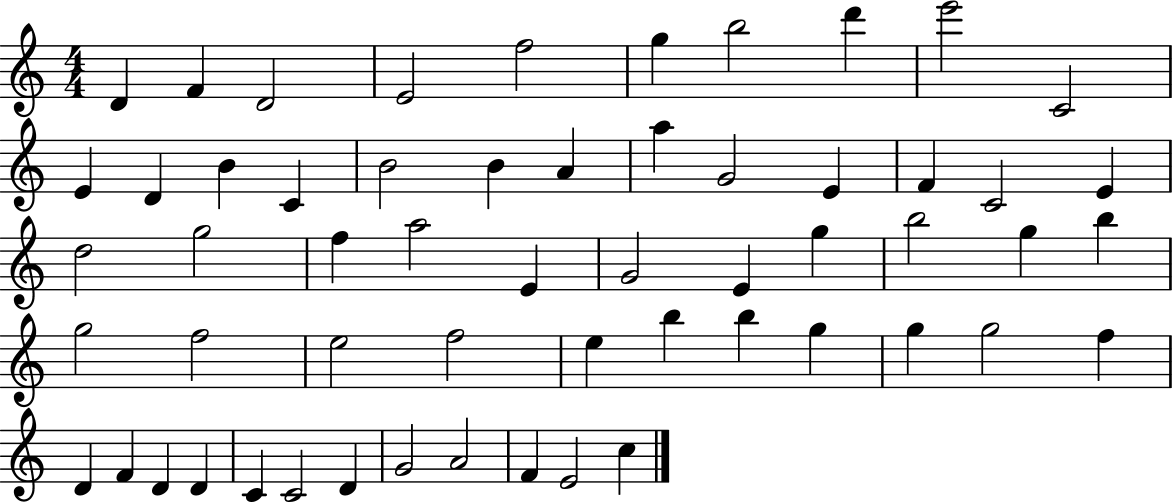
{
  \clef treble
  \numericTimeSignature
  \time 4/4
  \key c \major
  d'4 f'4 d'2 | e'2 f''2 | g''4 b''2 d'''4 | e'''2 c'2 | \break e'4 d'4 b'4 c'4 | b'2 b'4 a'4 | a''4 g'2 e'4 | f'4 c'2 e'4 | \break d''2 g''2 | f''4 a''2 e'4 | g'2 e'4 g''4 | b''2 g''4 b''4 | \break g''2 f''2 | e''2 f''2 | e''4 b''4 b''4 g''4 | g''4 g''2 f''4 | \break d'4 f'4 d'4 d'4 | c'4 c'2 d'4 | g'2 a'2 | f'4 e'2 c''4 | \break \bar "|."
}